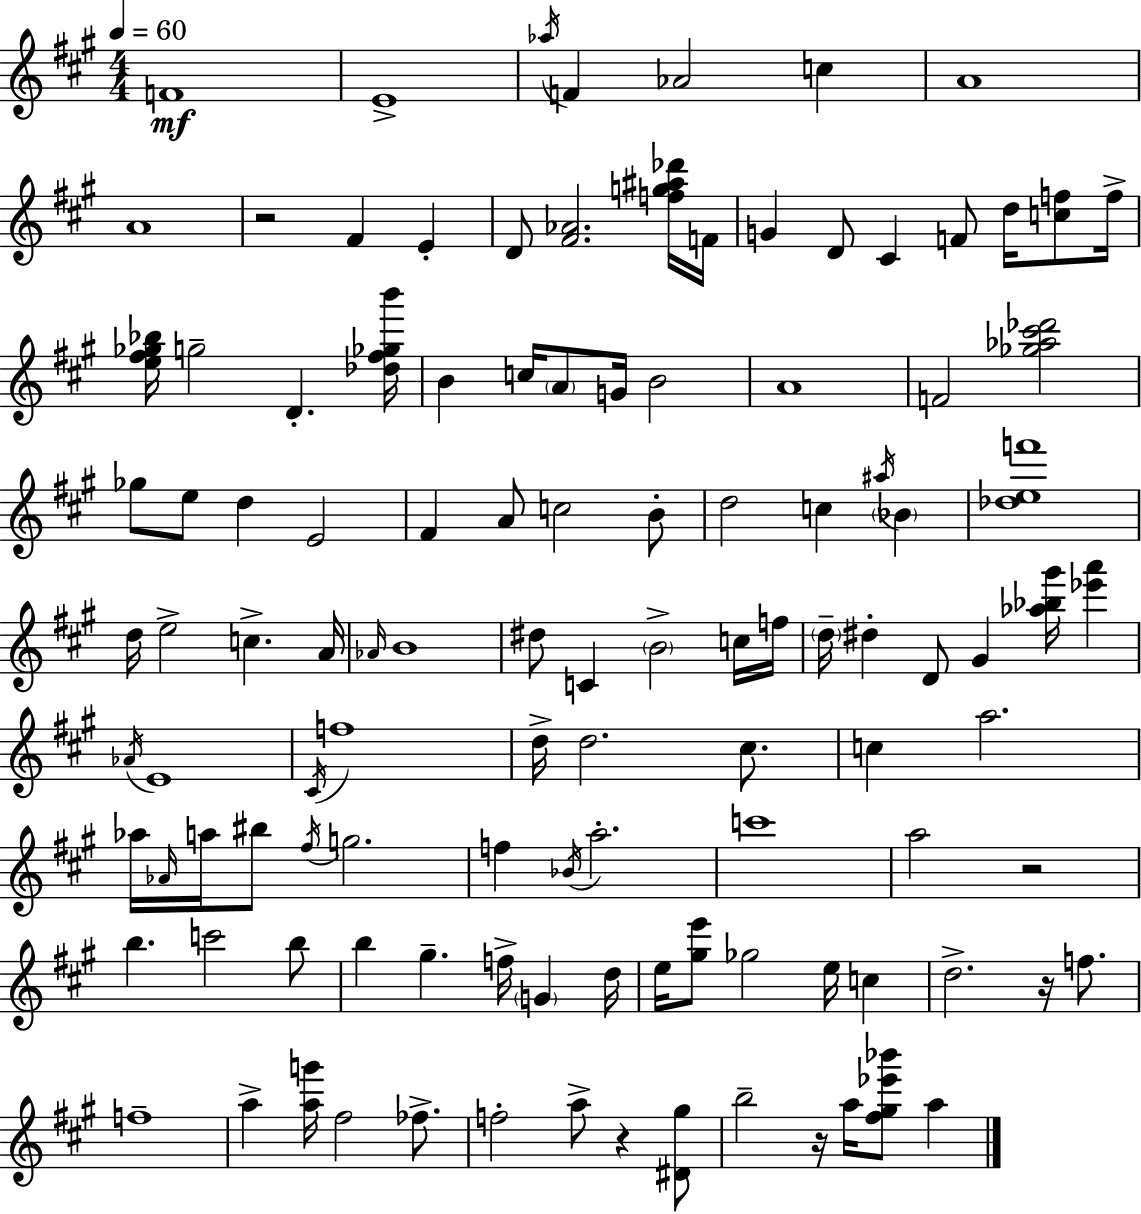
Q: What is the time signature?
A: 4/4